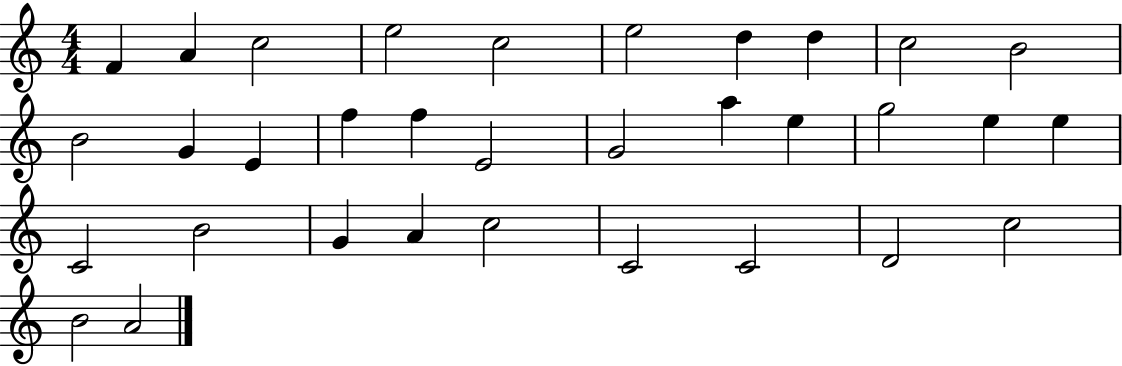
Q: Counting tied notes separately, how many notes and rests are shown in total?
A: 33